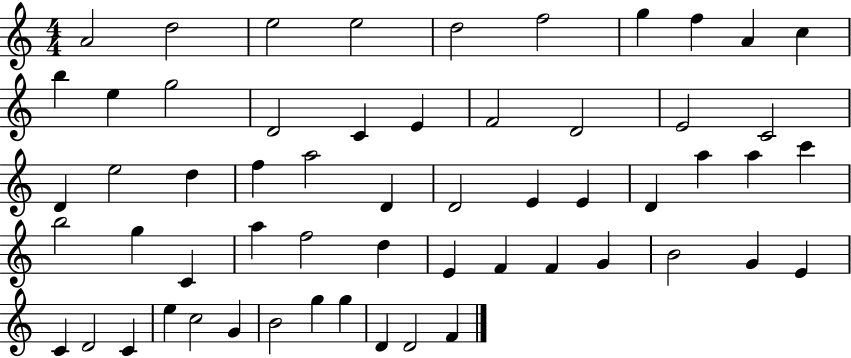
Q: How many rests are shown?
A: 0